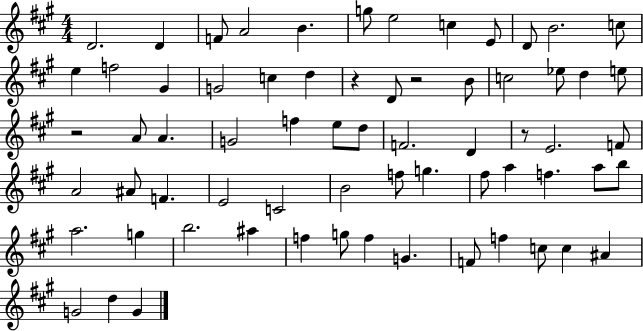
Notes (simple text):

D4/h. D4/q F4/e A4/h B4/q. G5/e E5/h C5/q E4/e D4/e B4/h. C5/e E5/q F5/h G#4/q G4/h C5/q D5/q R/q D4/e R/h B4/e C5/h Eb5/e D5/q E5/e R/h A4/e A4/q. G4/h F5/q E5/e D5/e F4/h. D4/q R/e E4/h. F4/e A4/h A#4/e F4/q. E4/h C4/h B4/h F5/e G5/q. F#5/e A5/q F5/q. A5/e B5/e A5/h. G5/q B5/h. A#5/q F5/q G5/e F5/q G4/q. F4/e F5/q C5/e C5/q A#4/q G4/h D5/q G4/q